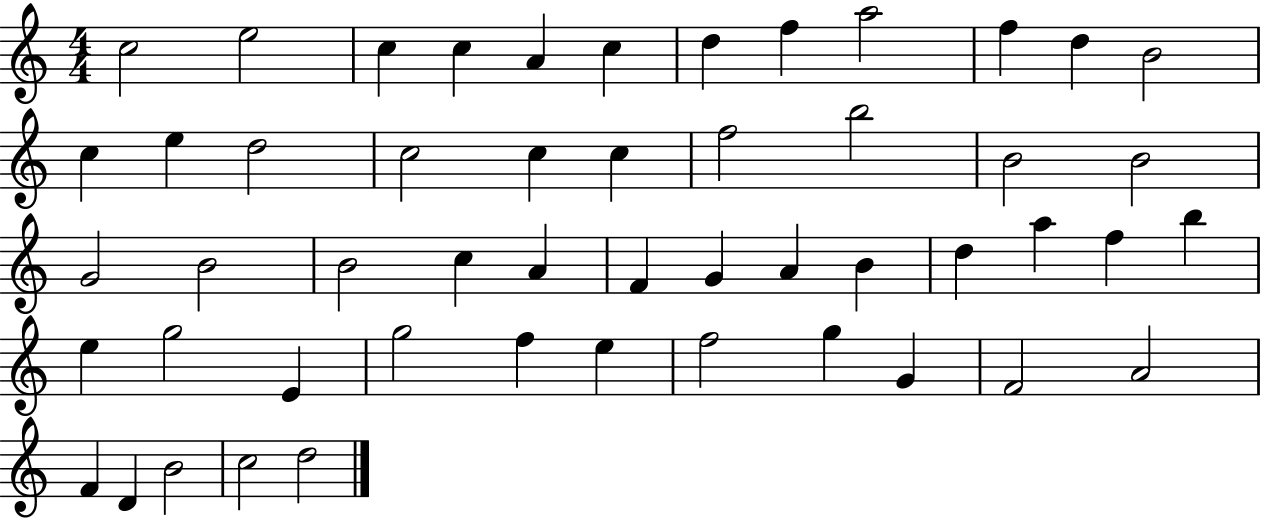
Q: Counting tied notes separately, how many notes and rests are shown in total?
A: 51